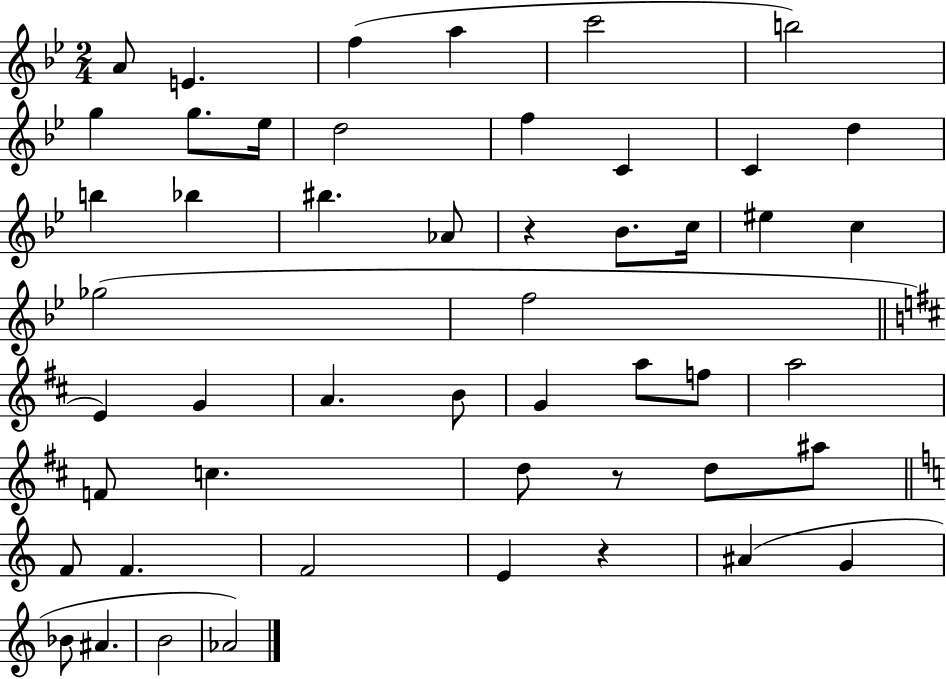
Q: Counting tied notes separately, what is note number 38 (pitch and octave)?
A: F4